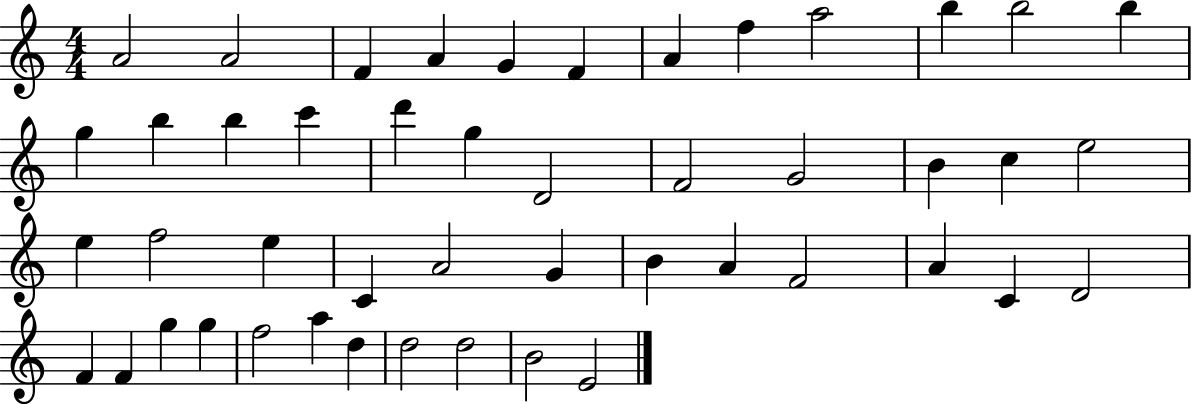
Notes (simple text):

A4/h A4/h F4/q A4/q G4/q F4/q A4/q F5/q A5/h B5/q B5/h B5/q G5/q B5/q B5/q C6/q D6/q G5/q D4/h F4/h G4/h B4/q C5/q E5/h E5/q F5/h E5/q C4/q A4/h G4/q B4/q A4/q F4/h A4/q C4/q D4/h F4/q F4/q G5/q G5/q F5/h A5/q D5/q D5/h D5/h B4/h E4/h